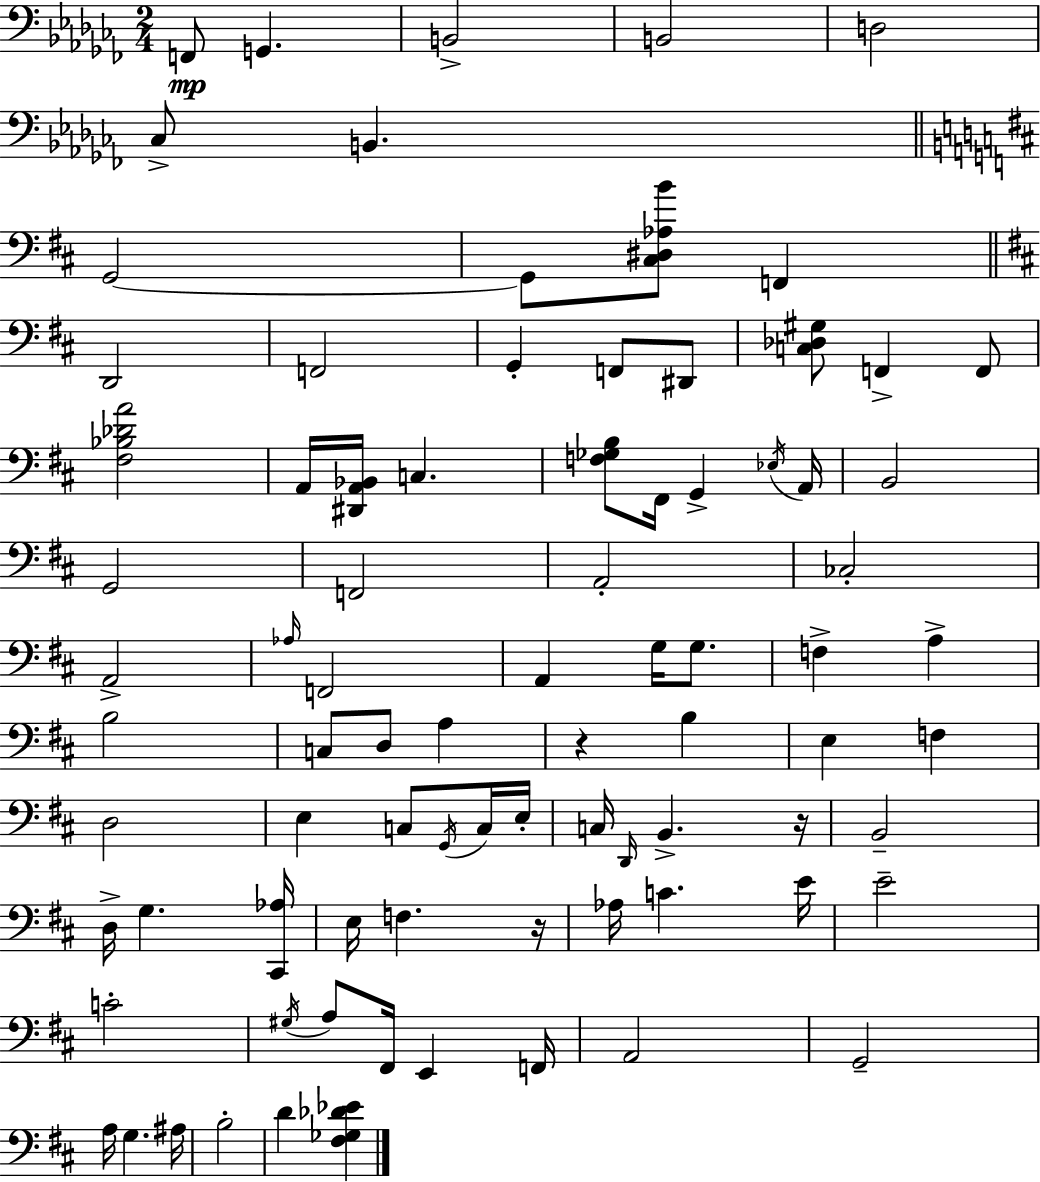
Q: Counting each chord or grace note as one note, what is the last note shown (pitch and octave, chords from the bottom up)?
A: [F#3,Gb3,Db4,Eb4]